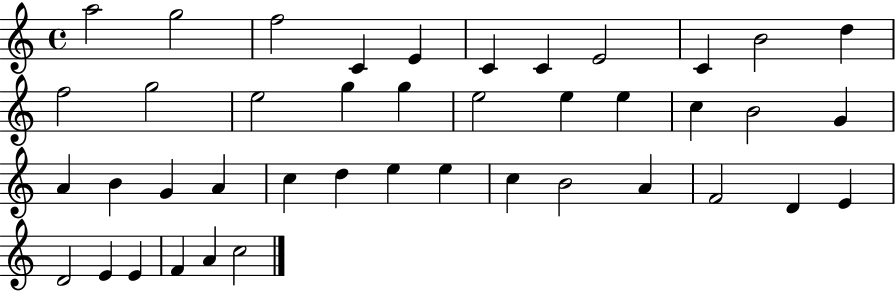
{
  \clef treble
  \time 4/4
  \defaultTimeSignature
  \key c \major
  a''2 g''2 | f''2 c'4 e'4 | c'4 c'4 e'2 | c'4 b'2 d''4 | \break f''2 g''2 | e''2 g''4 g''4 | e''2 e''4 e''4 | c''4 b'2 g'4 | \break a'4 b'4 g'4 a'4 | c''4 d''4 e''4 e''4 | c''4 b'2 a'4 | f'2 d'4 e'4 | \break d'2 e'4 e'4 | f'4 a'4 c''2 | \bar "|."
}